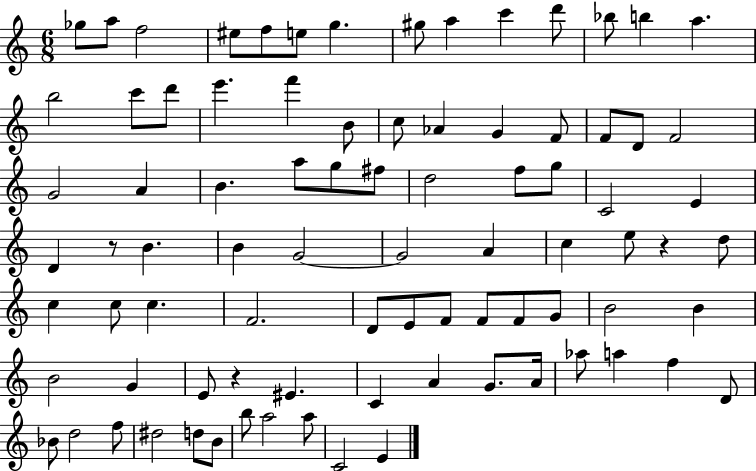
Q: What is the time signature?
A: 6/8